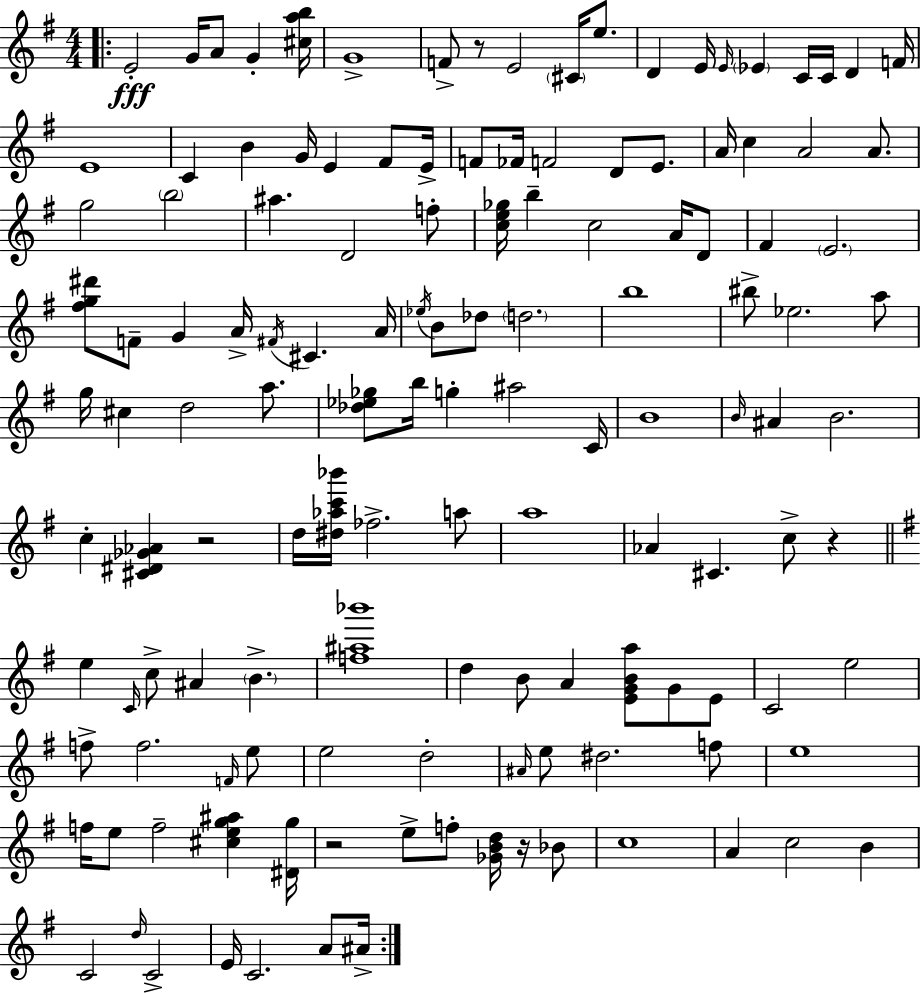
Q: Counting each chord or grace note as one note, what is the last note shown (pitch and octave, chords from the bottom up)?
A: A#4